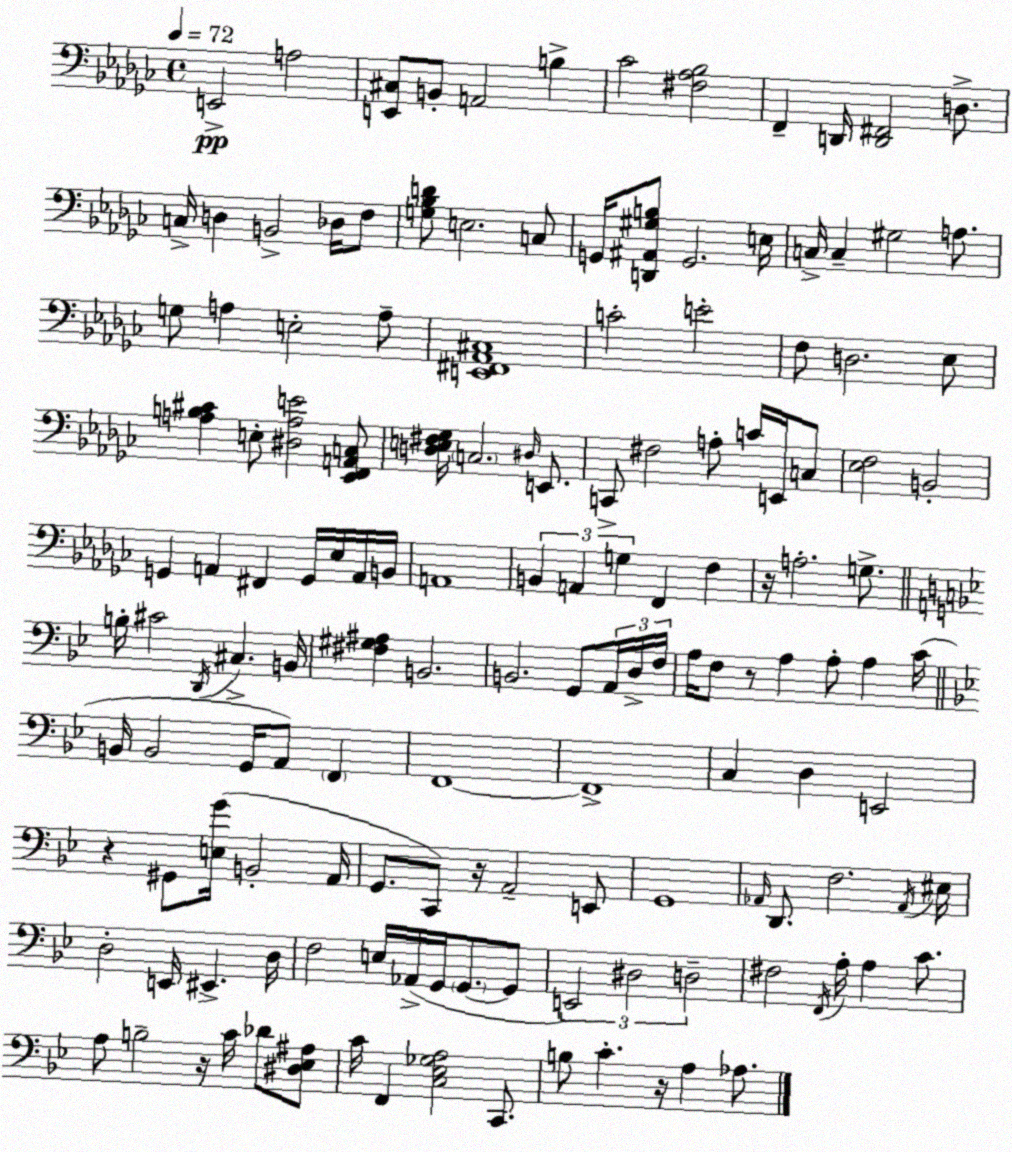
X:1
T:
M:C
L:1/8
Q:1/4=72
K:Ebm clef=bass
!pp!!accent!=E,,4 =A,4 | [=E,,^C,] .=B,, =A,,4 !accent!=B,2 | C4 [^F,A,B,]4 | !tenuto!F,,2 =D,,/2 [=D,,^F,,]4 !accent!=D,3/2 |
!accent!=C,/2 =D,2 !accent!=B,,4 _D,/2 F, | [=G,B,=D] =E,6 =C, | =G,,/2 [=D,,^A,,^G,=B,] =G,,6 =E,/2 | !accent!=C,/2 !tenuto!=C,2 ^G,4 =A,3/2 |
=G, =A,2 .=E,4 !tenuto!=A, | [=E,,^F,,A,,^C,]8 | .=C4 .=E4 | F, =D,6 E, |
[=A,=B,^C]2 .=E, [^D,=A,=E]4 [_E,,F,,=A,,=C,] | [=D,=E,^F,G,]/2 =C,6 {^D,/2} =E,,3/2 | !accent!=C,, ^F,4 .=A, =C/2 =E,,/2 =C, | [E,F,]4 .=B,,4 |
=G,,2 =A,,2 ^F,,2 =G,,/2 E,/2 =A,,/2 =B,,/2 | =A,,8 | (3=B,,2 =A,,2 =G,2 F,,2 F,2 | z/2 .=A,6 !accent!=G,3/2 ||
K:Bb clef=bass
.=B,/2 ^C4 {/D,,/2} !accent!^C,3 =B,,/2 | [^F,^G,^A,]2 =B,,6 | =B,,6 G,, (3A,,/2 !accent!D,/2 F,/2 | A,/2 F, z A,2 .A, A,2 (C/2 ||
K:Bb clef=bass
=B,,/2 =B,,4 G,,/2 A,,) F,,2 | F,,8- | !accent!F,,8 | C,2 D,2 =E,,4 |
z2 ^G,, ([=E,=G]/2 .=B,,4 A,,/2 | G,,3/2 C,,) z/2 !tenuto!A,,4 =E,, | G,,8 | {_A,,/2} D,,3/2 F,6 {/_A,,/2} ^E,/2 |
.D,4 =E,,/2 !accent!^E,,3 D,/2 | F,4 =E,/2 (!accent!_A,,/2 G,,/2 G,,3/2- G,, | (3=E,,4) ^D,4 !tenuto!=D,4 | ^F,4 {/=F,,/2} .A,/2 A,2 C3/2 |
A, !tenuto!=B,4 z/2 C/2 _D [^D,E,^A,] | C/2 F,,2 [C,E,_G,A,]4 C,,3/2 | =B, .C3 z/2 A,2 _A,3/2 |]